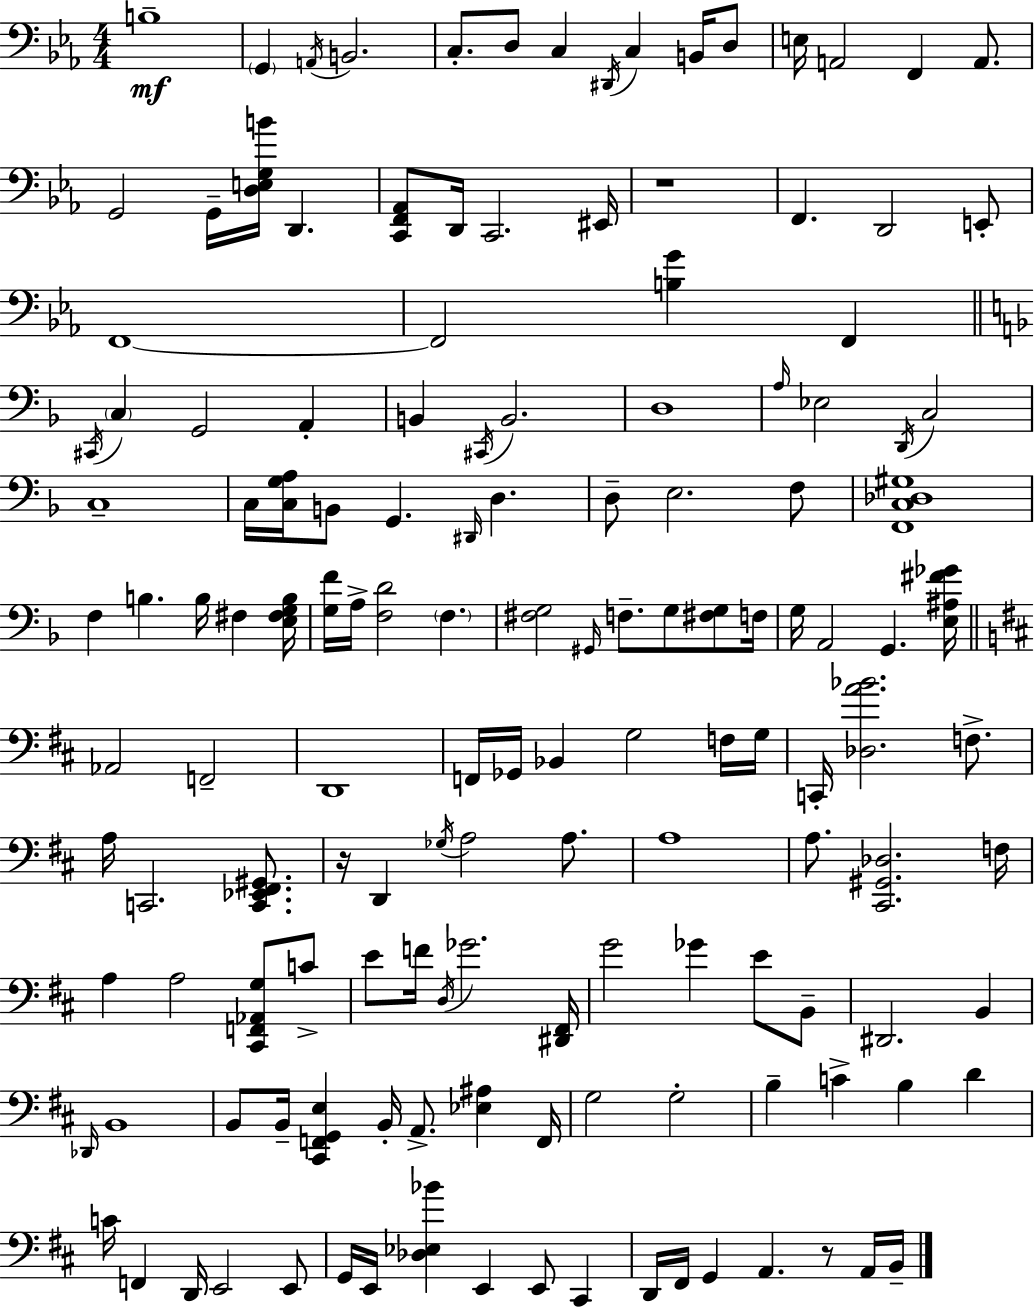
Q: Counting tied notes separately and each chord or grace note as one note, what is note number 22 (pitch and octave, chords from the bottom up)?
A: C2